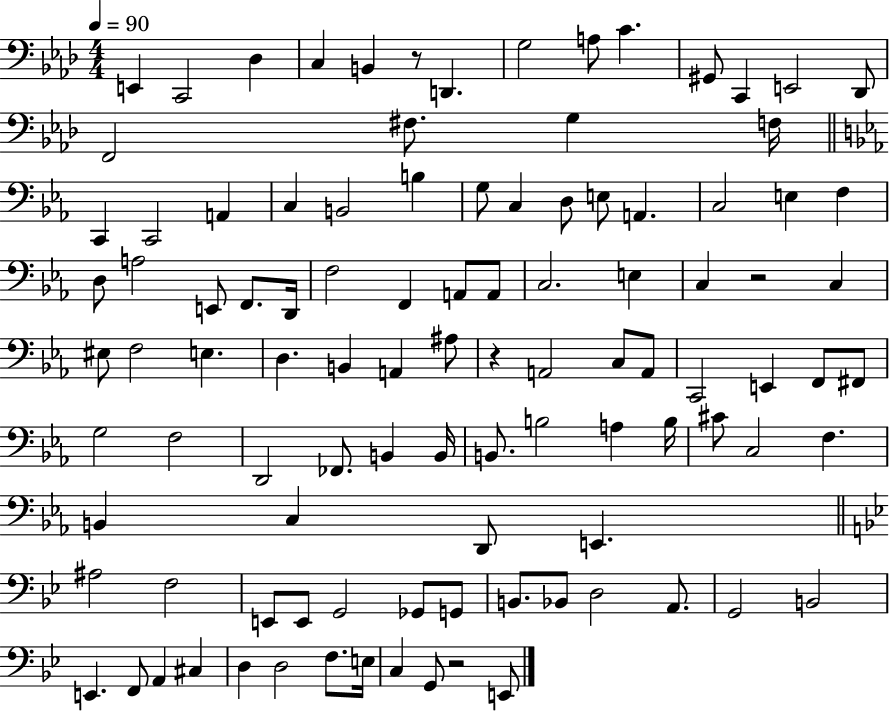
{
  \clef bass
  \numericTimeSignature
  \time 4/4
  \key aes \major
  \tempo 4 = 90
  e,4 c,2 des4 | c4 b,4 r8 d,4. | g2 a8 c'4. | gis,8 c,4 e,2 des,8 | \break f,2 fis8. g4 f16 | \bar "||" \break \key ees \major c,4 c,2 a,4 | c4 b,2 b4 | g8 c4 d8 e8 a,4. | c2 e4 f4 | \break d8 a2 e,8 f,8. d,16 | f2 f,4 a,8 a,8 | c2. e4 | c4 r2 c4 | \break eis8 f2 e4. | d4. b,4 a,4 ais8 | r4 a,2 c8 a,8 | c,2 e,4 f,8 fis,8 | \break g2 f2 | d,2 fes,8. b,4 b,16 | b,8. b2 a4 b16 | cis'8 c2 f4. | \break b,4 c4 d,8 e,4. | \bar "||" \break \key g \minor ais2 f2 | e,8 e,8 g,2 ges,8 g,8 | b,8. bes,8 d2 a,8. | g,2 b,2 | \break e,4. f,8 a,4 cis4 | d4 d2 f8. e16 | c4 g,8 r2 e,8 | \bar "|."
}